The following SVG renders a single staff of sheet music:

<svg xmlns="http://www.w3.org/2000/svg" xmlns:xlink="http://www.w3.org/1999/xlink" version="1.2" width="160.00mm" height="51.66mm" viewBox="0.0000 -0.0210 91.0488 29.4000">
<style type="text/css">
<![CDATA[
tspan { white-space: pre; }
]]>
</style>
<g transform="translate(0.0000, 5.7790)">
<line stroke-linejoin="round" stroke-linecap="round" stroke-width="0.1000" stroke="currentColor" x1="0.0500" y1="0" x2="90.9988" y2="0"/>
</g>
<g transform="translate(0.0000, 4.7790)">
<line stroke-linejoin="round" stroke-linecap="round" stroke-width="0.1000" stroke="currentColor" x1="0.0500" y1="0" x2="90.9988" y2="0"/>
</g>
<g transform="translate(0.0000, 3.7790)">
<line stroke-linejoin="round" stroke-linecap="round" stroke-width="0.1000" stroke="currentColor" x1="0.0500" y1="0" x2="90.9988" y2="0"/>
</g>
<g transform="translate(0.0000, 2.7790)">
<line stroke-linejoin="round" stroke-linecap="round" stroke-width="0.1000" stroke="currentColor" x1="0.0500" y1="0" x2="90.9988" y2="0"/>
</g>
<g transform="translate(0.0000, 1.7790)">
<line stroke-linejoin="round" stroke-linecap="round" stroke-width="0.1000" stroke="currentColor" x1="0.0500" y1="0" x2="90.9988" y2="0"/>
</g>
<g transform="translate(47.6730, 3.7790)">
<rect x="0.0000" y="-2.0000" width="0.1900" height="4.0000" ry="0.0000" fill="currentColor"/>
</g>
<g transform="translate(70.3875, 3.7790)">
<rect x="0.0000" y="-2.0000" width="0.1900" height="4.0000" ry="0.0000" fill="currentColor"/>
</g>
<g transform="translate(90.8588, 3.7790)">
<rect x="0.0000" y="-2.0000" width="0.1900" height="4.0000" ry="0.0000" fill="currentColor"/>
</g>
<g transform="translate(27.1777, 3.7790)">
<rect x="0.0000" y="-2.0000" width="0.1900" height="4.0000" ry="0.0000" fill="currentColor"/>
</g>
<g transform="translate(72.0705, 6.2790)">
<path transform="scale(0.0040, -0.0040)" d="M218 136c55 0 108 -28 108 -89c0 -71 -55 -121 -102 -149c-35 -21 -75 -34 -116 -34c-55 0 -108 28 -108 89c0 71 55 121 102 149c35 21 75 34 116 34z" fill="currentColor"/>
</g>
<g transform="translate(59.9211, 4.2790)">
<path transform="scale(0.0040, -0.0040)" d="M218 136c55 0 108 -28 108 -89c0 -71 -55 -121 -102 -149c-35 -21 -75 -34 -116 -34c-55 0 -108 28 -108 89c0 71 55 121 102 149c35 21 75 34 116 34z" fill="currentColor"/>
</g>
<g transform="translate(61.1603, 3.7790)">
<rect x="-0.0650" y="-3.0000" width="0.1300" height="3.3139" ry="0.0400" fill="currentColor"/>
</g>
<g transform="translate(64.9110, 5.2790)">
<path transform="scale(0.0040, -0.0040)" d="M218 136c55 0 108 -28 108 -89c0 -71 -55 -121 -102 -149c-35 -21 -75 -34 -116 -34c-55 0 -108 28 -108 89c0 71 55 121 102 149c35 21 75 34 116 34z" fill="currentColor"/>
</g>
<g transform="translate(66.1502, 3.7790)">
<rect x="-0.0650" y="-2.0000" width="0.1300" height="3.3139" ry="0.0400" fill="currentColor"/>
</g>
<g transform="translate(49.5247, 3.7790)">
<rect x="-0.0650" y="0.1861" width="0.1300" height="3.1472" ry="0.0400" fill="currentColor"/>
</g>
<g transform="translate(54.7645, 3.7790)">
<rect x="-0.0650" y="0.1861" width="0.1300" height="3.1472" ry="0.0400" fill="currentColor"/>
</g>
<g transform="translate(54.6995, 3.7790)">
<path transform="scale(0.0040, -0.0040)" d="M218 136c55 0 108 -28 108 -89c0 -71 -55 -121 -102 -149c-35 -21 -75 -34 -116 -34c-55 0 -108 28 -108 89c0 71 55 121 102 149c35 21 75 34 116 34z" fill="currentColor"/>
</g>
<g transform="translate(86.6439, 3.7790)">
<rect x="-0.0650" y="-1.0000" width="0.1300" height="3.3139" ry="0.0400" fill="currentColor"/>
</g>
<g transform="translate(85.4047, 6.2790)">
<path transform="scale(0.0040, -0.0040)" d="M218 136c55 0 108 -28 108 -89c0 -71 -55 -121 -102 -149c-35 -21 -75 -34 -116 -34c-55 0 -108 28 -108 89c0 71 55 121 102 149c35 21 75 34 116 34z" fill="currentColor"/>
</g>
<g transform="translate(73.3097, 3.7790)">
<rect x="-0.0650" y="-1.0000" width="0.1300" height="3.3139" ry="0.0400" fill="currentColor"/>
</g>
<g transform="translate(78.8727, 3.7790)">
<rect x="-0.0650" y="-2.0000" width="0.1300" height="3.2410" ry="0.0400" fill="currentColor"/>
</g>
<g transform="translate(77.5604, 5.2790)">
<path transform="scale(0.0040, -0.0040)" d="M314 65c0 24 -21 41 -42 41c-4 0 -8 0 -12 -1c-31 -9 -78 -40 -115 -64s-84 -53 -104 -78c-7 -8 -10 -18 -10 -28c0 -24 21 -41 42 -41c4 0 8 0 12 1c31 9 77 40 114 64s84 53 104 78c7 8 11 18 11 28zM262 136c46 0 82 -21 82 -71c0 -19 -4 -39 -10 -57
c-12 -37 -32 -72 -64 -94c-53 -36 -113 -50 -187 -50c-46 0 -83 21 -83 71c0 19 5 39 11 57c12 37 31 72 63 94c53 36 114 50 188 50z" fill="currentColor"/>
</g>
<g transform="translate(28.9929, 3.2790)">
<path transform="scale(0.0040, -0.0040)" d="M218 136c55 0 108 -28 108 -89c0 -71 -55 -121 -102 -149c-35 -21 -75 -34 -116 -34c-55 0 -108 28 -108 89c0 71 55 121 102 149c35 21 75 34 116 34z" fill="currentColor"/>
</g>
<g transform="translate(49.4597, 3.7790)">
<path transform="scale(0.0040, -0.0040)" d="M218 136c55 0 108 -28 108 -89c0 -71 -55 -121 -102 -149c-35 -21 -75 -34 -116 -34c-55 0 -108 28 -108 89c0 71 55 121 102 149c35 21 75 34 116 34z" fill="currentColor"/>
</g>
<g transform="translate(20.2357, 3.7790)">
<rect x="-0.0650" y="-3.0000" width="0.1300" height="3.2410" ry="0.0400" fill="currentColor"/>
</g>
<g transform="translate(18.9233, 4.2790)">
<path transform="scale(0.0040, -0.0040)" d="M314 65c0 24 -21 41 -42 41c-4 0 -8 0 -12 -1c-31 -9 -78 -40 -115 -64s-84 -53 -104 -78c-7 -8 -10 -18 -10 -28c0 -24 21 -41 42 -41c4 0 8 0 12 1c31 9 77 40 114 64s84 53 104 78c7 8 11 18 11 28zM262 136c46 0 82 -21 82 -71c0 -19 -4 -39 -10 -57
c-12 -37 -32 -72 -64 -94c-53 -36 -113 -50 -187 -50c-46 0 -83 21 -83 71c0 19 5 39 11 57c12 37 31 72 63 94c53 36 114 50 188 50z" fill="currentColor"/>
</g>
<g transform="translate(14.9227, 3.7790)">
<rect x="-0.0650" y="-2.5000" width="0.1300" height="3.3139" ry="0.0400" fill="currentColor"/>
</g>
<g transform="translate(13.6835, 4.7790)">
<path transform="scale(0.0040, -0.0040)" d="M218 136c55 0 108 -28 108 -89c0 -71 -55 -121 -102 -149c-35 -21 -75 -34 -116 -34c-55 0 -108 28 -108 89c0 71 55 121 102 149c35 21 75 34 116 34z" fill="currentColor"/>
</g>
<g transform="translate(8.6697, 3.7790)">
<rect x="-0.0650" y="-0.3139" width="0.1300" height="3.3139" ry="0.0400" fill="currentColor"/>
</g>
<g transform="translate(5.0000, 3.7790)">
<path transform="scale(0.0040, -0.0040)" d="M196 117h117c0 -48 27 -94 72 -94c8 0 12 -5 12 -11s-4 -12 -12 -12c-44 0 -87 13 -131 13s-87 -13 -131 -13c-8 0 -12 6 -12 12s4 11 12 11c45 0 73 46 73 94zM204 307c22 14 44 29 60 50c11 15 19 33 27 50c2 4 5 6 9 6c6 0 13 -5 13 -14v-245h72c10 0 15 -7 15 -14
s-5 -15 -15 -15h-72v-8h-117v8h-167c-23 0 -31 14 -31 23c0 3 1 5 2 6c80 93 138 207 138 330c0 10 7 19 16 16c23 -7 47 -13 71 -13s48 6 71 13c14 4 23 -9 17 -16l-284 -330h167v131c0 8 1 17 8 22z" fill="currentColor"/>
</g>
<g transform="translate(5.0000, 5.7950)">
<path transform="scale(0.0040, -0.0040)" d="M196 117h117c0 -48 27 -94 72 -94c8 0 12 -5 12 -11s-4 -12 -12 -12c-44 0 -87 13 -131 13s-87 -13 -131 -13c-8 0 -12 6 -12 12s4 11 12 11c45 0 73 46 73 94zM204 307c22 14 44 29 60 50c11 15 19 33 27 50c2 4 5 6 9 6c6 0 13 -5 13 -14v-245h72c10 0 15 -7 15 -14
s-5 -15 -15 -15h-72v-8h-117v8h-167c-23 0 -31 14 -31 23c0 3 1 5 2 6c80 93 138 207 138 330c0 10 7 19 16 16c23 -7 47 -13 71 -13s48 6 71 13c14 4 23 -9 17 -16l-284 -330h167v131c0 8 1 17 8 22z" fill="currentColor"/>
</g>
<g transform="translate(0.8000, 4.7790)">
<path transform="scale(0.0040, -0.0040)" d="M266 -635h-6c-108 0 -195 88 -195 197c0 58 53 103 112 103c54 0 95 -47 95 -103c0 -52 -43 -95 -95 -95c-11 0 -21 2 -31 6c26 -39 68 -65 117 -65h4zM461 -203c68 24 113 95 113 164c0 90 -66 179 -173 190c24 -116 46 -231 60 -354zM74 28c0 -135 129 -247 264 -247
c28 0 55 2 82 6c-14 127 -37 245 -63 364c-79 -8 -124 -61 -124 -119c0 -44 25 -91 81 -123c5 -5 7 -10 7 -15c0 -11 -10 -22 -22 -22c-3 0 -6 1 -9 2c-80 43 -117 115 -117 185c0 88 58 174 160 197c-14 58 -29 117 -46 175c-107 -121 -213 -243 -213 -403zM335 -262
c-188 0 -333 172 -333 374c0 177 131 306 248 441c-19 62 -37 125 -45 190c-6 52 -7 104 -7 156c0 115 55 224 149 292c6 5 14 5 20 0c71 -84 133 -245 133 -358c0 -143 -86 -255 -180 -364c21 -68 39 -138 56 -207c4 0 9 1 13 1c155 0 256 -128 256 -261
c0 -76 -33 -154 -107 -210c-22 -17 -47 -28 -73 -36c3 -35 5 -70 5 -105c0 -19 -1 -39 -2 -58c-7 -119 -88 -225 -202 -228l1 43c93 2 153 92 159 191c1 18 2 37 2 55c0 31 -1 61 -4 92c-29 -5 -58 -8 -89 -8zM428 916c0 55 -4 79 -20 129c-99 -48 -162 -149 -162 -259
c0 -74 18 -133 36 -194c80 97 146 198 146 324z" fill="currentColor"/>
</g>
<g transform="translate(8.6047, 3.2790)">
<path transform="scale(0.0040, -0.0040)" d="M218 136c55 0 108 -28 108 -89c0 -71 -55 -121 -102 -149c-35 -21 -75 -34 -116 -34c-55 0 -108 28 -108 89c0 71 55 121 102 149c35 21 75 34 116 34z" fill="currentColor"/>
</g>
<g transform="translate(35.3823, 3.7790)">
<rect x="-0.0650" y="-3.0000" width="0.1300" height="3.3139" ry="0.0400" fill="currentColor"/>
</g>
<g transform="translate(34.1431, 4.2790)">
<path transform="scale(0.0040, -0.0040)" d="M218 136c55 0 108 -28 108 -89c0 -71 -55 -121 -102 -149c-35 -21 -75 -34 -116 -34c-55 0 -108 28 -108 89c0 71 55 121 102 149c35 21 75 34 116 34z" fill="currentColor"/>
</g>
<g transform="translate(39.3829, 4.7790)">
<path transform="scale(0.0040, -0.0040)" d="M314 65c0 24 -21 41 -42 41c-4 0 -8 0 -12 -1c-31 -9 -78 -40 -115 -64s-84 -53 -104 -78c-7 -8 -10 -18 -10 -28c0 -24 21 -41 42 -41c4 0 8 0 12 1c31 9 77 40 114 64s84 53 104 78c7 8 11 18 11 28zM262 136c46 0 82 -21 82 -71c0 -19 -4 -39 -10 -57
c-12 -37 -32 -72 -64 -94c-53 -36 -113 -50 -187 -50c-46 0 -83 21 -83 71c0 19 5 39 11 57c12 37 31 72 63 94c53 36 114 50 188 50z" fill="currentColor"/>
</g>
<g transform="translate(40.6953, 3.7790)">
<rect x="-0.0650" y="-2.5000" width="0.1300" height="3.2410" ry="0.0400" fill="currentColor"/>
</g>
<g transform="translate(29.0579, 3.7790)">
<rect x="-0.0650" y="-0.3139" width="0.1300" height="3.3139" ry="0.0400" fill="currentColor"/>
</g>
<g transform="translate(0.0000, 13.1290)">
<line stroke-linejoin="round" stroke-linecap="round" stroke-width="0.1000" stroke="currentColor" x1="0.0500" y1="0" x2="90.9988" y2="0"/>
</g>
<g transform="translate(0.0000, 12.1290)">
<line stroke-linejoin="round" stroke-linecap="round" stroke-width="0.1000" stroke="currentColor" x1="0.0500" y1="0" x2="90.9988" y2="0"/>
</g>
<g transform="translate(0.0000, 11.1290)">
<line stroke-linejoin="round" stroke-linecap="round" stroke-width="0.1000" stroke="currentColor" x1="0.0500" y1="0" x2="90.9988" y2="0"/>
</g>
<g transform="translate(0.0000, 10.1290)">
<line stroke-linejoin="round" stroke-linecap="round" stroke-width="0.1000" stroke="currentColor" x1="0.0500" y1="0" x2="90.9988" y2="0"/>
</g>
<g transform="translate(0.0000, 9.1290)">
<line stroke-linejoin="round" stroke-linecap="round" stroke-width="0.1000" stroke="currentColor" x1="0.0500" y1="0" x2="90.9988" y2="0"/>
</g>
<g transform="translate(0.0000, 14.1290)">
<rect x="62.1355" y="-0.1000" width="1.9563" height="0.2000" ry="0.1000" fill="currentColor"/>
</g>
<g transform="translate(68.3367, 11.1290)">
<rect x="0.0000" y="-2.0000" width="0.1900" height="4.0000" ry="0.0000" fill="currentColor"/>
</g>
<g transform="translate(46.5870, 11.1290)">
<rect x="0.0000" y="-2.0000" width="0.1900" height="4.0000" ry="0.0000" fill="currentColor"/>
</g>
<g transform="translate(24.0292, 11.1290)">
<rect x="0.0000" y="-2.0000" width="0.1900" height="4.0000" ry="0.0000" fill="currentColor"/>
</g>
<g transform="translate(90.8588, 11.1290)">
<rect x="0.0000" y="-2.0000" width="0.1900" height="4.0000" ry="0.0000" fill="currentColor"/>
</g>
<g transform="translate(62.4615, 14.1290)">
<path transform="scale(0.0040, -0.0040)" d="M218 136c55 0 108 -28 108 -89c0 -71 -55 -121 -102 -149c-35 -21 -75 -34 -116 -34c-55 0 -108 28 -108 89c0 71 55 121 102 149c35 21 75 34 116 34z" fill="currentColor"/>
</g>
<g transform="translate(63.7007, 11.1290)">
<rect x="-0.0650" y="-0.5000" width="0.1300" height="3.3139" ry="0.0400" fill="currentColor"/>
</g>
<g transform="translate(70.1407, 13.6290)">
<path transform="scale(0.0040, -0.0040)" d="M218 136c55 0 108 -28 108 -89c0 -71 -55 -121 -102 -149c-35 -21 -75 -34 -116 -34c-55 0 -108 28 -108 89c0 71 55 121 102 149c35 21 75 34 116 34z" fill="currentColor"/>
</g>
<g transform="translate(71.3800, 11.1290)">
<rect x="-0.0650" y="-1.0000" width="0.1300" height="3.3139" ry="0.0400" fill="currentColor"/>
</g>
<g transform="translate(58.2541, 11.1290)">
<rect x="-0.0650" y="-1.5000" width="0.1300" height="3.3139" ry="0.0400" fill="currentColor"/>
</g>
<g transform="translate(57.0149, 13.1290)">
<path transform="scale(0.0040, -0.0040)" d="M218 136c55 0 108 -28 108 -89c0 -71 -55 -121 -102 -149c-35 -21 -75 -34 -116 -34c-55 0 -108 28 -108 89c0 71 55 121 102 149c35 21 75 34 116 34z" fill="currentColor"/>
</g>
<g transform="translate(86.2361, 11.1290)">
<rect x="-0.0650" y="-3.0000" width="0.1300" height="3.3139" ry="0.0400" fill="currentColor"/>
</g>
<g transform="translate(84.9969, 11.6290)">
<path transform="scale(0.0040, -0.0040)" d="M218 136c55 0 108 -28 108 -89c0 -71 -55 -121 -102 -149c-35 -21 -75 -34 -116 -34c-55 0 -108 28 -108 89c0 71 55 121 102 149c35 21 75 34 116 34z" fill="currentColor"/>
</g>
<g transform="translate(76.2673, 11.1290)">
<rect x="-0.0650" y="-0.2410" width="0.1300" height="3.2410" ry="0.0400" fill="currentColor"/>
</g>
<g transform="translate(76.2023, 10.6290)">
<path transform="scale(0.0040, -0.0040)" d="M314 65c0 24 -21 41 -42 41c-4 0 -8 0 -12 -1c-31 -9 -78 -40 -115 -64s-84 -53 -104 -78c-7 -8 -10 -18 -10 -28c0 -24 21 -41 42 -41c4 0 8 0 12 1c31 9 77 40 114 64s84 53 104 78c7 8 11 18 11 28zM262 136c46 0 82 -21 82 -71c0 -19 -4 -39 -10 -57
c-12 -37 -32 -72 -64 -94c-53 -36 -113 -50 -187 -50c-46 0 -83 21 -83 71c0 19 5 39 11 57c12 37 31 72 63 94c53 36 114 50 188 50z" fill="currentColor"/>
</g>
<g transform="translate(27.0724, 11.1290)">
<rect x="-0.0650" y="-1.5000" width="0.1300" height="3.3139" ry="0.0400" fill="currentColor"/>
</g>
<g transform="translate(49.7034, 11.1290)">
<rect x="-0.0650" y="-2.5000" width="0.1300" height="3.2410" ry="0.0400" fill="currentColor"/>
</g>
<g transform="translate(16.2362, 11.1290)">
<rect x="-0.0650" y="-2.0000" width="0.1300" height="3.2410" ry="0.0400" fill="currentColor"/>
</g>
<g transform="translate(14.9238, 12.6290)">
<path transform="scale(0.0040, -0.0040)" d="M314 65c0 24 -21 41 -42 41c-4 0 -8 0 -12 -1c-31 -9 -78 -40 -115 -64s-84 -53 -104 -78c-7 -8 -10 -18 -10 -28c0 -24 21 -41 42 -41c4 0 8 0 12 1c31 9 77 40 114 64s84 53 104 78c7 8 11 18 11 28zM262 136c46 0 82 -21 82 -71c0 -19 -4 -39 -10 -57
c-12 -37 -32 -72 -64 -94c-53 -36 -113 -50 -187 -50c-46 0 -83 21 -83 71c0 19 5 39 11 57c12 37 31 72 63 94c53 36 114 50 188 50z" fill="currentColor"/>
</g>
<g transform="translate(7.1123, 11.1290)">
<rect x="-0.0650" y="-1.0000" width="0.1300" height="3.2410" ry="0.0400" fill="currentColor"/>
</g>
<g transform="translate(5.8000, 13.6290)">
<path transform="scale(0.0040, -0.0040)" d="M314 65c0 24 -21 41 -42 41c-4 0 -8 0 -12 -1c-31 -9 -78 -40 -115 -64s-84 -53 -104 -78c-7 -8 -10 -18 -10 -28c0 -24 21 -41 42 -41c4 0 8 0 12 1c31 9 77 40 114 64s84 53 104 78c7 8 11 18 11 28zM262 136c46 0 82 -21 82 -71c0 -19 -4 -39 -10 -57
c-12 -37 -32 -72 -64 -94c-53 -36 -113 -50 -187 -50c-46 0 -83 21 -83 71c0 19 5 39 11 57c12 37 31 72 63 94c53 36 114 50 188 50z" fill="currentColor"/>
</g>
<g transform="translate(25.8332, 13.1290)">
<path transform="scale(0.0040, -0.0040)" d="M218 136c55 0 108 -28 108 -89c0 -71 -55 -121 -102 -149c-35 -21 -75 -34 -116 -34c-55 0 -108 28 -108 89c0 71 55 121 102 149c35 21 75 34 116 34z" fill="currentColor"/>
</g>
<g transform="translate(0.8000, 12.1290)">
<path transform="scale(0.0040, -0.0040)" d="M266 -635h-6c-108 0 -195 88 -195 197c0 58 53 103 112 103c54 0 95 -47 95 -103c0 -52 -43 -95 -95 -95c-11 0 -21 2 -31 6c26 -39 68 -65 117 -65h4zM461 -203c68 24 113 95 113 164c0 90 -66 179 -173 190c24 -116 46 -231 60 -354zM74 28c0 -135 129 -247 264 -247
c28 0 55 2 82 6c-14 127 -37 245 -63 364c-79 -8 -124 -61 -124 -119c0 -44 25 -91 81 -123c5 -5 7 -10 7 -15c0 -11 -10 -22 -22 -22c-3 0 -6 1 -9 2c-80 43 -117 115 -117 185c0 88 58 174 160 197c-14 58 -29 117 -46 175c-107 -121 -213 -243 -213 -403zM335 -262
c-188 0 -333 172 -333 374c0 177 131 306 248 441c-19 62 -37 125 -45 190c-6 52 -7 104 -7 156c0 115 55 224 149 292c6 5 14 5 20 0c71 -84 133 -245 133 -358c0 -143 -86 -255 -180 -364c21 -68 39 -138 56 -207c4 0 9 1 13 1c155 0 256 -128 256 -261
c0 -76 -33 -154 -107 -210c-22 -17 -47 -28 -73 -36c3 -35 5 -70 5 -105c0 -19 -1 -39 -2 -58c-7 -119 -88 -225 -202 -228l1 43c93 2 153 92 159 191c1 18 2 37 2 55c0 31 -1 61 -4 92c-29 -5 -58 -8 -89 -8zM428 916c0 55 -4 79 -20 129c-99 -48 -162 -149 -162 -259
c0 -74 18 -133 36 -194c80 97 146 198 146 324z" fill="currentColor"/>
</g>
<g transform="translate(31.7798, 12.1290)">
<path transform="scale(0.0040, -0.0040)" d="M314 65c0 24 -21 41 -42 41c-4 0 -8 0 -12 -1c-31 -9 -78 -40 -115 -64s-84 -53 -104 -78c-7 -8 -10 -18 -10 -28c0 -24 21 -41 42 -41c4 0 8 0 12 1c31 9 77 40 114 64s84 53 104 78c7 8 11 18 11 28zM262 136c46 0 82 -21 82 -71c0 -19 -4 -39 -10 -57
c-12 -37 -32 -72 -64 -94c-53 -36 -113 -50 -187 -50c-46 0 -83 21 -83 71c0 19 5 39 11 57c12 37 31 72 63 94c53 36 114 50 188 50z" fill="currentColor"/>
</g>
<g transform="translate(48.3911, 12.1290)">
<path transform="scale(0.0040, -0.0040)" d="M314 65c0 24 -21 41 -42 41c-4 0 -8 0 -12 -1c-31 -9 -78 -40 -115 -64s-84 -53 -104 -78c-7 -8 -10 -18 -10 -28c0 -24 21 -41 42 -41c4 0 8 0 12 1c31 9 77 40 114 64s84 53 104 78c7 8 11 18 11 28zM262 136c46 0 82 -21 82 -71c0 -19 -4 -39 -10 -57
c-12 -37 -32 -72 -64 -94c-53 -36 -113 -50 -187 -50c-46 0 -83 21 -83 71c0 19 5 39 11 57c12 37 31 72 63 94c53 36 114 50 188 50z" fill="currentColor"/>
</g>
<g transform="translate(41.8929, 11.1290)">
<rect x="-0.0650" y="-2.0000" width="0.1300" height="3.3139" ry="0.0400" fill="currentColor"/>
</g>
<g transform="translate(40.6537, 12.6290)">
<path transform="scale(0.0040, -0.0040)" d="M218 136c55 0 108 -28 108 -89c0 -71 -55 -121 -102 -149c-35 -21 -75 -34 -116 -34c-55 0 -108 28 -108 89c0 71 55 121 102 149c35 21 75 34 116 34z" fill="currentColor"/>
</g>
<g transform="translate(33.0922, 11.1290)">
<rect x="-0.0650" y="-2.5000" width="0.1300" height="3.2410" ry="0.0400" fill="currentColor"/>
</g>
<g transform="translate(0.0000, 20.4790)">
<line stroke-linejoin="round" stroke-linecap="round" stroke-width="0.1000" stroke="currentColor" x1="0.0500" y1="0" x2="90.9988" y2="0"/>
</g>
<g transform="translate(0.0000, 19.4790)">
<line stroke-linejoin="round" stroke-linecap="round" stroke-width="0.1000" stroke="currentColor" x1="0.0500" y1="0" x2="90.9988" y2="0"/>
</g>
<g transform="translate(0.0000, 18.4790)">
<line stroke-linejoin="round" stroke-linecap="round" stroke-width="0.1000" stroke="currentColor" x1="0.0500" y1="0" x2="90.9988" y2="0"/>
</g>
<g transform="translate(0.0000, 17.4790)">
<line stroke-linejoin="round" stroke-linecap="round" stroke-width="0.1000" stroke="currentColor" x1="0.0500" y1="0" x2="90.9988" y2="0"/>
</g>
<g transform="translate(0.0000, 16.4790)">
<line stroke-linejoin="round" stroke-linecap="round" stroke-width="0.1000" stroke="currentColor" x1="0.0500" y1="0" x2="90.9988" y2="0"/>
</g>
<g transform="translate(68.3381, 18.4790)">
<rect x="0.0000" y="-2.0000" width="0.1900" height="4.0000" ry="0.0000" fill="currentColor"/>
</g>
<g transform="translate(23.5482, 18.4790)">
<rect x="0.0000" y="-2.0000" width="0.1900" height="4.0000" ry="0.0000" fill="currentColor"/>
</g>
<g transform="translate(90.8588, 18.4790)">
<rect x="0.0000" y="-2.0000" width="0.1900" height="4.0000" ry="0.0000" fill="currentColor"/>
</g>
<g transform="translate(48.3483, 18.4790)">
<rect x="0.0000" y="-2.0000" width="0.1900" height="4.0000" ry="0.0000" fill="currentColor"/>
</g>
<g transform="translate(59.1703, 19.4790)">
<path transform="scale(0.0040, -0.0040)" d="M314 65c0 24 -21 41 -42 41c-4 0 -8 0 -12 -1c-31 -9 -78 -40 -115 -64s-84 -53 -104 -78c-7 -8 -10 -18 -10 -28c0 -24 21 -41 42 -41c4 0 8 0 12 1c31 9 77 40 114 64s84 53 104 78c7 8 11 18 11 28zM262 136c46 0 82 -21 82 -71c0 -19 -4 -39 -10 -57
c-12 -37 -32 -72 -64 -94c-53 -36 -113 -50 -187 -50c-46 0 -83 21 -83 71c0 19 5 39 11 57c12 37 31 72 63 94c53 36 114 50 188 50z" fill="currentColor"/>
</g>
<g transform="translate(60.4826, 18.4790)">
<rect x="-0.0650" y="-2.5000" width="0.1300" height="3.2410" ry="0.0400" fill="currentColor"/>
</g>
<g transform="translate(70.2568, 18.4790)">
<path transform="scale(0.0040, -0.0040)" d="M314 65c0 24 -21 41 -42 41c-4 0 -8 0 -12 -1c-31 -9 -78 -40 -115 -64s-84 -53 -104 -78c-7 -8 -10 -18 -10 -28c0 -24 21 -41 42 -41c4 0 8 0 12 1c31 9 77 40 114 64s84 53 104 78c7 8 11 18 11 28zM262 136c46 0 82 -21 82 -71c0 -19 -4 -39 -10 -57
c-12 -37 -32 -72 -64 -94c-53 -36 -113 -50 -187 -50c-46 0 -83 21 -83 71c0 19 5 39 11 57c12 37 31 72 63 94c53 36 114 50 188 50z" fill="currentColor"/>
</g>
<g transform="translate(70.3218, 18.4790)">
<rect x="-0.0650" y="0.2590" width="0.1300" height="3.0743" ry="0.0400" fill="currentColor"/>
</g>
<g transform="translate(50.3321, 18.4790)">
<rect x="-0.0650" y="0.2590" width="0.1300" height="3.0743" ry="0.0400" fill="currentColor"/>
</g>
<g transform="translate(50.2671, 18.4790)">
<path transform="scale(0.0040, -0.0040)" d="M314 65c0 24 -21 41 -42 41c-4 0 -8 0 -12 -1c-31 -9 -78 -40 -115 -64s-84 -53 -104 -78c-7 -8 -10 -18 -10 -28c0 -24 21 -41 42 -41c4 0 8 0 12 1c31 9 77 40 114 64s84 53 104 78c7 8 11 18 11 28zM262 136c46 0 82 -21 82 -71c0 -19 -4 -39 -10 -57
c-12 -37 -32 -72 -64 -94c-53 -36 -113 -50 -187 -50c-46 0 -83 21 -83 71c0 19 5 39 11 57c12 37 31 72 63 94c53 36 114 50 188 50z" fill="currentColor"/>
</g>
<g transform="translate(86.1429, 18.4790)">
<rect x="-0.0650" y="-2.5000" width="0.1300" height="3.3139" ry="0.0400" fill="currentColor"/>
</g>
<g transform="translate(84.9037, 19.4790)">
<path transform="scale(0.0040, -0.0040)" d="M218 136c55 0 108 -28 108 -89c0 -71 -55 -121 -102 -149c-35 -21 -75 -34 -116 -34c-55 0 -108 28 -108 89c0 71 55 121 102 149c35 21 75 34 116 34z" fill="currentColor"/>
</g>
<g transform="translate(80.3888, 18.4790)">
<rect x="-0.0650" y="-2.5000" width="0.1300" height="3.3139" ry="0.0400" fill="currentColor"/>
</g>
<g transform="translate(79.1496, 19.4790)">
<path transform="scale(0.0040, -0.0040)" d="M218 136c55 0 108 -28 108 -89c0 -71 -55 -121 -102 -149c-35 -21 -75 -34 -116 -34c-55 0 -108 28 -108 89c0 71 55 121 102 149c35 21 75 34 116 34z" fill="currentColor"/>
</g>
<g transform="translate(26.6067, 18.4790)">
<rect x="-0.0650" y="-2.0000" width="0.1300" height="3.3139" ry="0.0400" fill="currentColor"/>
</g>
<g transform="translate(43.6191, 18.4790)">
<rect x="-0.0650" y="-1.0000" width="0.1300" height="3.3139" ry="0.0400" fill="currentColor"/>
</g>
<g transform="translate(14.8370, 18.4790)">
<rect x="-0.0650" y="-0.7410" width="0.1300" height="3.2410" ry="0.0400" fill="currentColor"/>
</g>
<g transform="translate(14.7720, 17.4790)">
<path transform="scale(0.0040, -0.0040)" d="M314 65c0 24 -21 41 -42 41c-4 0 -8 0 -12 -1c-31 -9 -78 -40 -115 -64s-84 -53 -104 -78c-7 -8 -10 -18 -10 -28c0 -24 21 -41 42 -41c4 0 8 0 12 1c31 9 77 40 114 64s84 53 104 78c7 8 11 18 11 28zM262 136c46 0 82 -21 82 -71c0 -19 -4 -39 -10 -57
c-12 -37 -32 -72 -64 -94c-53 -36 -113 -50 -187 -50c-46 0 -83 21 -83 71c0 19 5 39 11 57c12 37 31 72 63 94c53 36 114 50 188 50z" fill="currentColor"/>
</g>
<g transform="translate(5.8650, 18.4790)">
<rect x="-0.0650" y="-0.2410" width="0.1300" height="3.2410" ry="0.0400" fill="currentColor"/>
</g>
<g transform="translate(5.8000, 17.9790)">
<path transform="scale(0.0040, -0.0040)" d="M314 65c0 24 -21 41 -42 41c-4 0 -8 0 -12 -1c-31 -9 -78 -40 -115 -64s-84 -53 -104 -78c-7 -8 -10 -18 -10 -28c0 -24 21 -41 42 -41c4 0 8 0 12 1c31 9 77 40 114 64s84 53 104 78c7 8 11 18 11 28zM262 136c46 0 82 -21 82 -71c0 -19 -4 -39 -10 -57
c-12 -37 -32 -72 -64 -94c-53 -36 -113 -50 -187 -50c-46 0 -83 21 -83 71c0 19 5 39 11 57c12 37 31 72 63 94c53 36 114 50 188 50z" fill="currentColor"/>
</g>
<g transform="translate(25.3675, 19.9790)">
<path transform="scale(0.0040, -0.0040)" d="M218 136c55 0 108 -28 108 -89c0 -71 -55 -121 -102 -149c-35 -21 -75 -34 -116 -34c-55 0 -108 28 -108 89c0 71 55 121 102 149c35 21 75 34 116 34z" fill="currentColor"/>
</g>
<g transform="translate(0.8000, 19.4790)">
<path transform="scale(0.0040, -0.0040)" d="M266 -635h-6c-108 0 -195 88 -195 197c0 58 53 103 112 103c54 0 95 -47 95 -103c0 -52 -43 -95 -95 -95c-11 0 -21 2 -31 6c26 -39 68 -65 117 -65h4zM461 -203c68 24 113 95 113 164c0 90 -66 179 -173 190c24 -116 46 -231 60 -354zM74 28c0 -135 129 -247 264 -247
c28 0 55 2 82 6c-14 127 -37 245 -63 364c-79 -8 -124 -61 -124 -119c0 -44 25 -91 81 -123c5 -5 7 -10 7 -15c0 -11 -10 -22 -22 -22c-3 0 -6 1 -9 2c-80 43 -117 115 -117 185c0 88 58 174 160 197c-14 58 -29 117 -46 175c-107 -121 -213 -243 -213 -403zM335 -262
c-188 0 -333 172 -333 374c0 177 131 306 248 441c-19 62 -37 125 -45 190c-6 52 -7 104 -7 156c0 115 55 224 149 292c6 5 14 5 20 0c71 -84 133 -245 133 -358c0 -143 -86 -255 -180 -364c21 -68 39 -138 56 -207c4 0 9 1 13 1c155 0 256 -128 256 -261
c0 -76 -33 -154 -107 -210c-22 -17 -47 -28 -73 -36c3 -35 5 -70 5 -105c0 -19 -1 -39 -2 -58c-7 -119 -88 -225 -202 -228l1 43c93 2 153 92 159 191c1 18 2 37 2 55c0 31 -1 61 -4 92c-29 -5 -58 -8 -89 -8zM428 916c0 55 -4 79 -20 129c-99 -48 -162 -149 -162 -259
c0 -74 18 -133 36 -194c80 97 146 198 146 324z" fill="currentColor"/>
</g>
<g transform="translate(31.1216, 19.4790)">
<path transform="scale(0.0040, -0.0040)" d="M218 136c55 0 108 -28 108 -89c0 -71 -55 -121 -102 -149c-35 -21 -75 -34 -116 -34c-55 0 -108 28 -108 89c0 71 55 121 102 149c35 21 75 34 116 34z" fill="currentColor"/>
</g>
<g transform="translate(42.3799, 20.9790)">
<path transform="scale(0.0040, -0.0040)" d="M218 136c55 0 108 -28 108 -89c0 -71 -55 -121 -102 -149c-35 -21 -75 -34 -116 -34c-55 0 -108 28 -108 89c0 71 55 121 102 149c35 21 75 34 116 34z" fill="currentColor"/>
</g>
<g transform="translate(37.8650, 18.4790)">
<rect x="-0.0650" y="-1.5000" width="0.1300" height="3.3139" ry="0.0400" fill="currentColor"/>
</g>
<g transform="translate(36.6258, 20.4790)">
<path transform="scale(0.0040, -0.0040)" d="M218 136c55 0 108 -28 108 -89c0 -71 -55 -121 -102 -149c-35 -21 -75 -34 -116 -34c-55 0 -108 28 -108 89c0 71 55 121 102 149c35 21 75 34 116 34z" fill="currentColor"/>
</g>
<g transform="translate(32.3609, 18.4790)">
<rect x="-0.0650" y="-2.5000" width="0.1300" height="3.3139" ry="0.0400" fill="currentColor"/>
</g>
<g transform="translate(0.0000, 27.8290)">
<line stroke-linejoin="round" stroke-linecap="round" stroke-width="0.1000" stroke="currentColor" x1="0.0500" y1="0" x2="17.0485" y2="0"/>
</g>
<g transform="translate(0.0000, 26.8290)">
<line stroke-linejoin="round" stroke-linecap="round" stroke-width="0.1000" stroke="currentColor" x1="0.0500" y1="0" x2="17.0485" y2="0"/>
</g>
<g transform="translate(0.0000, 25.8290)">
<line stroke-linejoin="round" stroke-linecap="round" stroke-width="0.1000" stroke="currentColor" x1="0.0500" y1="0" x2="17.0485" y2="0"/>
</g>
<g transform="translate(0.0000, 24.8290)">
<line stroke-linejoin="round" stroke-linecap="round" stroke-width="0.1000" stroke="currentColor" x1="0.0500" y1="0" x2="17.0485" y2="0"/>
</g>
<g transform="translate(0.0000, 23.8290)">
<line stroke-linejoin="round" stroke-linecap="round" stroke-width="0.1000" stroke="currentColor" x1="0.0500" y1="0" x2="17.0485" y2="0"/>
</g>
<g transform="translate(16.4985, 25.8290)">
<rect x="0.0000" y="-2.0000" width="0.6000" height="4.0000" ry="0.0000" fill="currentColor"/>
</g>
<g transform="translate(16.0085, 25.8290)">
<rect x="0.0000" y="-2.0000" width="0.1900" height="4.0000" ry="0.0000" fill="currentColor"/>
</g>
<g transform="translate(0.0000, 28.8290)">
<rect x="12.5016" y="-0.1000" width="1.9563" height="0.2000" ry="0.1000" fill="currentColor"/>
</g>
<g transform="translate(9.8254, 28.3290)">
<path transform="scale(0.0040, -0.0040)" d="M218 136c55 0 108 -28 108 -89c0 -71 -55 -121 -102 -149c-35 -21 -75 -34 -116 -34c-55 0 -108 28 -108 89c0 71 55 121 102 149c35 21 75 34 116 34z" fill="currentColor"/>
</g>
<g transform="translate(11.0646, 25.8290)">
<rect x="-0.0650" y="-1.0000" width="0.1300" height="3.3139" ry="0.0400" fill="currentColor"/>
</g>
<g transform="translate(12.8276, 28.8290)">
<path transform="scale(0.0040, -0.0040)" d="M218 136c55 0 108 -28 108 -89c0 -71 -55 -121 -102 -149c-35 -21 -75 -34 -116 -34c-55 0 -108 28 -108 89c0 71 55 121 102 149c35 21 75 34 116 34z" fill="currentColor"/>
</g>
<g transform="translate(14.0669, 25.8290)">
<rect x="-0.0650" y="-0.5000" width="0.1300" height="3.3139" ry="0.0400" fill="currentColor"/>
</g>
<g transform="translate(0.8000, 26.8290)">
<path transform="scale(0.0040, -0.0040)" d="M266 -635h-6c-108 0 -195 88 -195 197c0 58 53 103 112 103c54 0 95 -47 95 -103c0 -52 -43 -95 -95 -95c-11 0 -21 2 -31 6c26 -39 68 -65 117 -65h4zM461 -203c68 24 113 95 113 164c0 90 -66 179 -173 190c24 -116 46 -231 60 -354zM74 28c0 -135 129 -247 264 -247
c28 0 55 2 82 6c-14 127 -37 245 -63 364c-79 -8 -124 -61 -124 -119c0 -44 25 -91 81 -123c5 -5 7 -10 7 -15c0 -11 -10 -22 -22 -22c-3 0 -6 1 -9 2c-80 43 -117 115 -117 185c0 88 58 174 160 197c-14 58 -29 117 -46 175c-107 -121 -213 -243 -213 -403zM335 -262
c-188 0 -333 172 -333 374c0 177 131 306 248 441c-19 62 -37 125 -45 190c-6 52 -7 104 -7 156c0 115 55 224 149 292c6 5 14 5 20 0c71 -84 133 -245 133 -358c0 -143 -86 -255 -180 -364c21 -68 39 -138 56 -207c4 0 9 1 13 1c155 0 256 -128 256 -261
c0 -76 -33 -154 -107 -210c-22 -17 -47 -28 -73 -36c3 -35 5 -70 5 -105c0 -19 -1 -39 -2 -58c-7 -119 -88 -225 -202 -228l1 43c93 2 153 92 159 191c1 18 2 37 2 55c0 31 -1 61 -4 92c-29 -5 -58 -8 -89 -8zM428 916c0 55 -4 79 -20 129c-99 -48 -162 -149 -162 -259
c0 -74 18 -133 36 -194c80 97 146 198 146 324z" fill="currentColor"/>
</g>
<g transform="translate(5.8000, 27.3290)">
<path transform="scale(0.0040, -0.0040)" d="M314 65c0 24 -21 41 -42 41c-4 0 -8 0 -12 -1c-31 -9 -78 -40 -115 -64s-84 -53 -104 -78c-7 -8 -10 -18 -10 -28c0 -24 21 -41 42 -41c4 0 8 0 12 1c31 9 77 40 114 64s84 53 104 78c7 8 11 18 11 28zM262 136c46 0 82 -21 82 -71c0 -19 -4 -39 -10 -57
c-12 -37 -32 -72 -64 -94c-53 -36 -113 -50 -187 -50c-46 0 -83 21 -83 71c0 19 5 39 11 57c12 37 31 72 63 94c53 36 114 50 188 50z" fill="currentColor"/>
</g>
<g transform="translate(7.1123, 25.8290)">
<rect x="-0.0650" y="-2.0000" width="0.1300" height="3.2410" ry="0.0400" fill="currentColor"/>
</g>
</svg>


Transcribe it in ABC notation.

X:1
T:
M:4/4
L:1/8
K:C
c2 G2 A4 | c2 A2 G4 | B2 B2 A2 F2 | D2 F4 D2 |
D4 F4 | E2 G4 F2 | G4 E2 C2 | D2 c4 A2 |
c4 d4 | F2 G2 E2 D2 | B4 G4 | B4 G2 G2 |
F4 D2 C2 |]